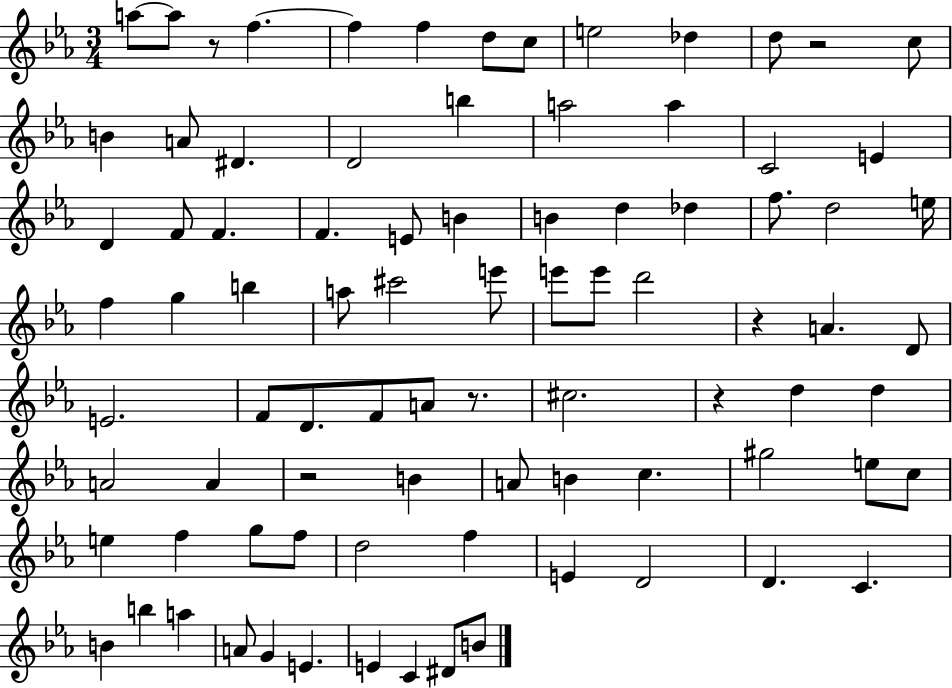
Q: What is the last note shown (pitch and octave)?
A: B4